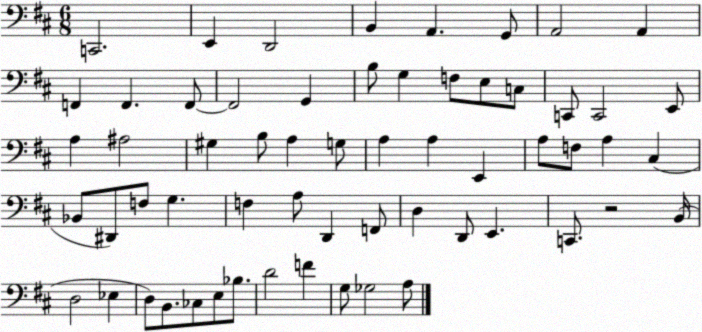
X:1
T:
M:6/8
L:1/8
K:D clef=bass
=C,,6 | E,,2 D,,4 | B,,2 A,,3 G,, | A,,4 A,,2 |
=F,,2 =F,,3 =F,,- | =F,,4 G,,2 | B, G,2 =F, E, =C, | =C,, =C,,4 E,, |
A,2 ^A,4 | ^G,2 B, A,2 =G, | A,2 A,2 E,,2 | A, =F, A,2 (C,2 |
_B,, ^D,,) =F, G,3 | =F,2 A, D,,2 =F,, | D,2 D,, E,,3 | =C,,3/2 z4 (B,,/2 |
D,4 _E,2 | D,) B,,3/2 _C, E, _B,3/2 | D4 =F2 | G, _G,4 A, |]